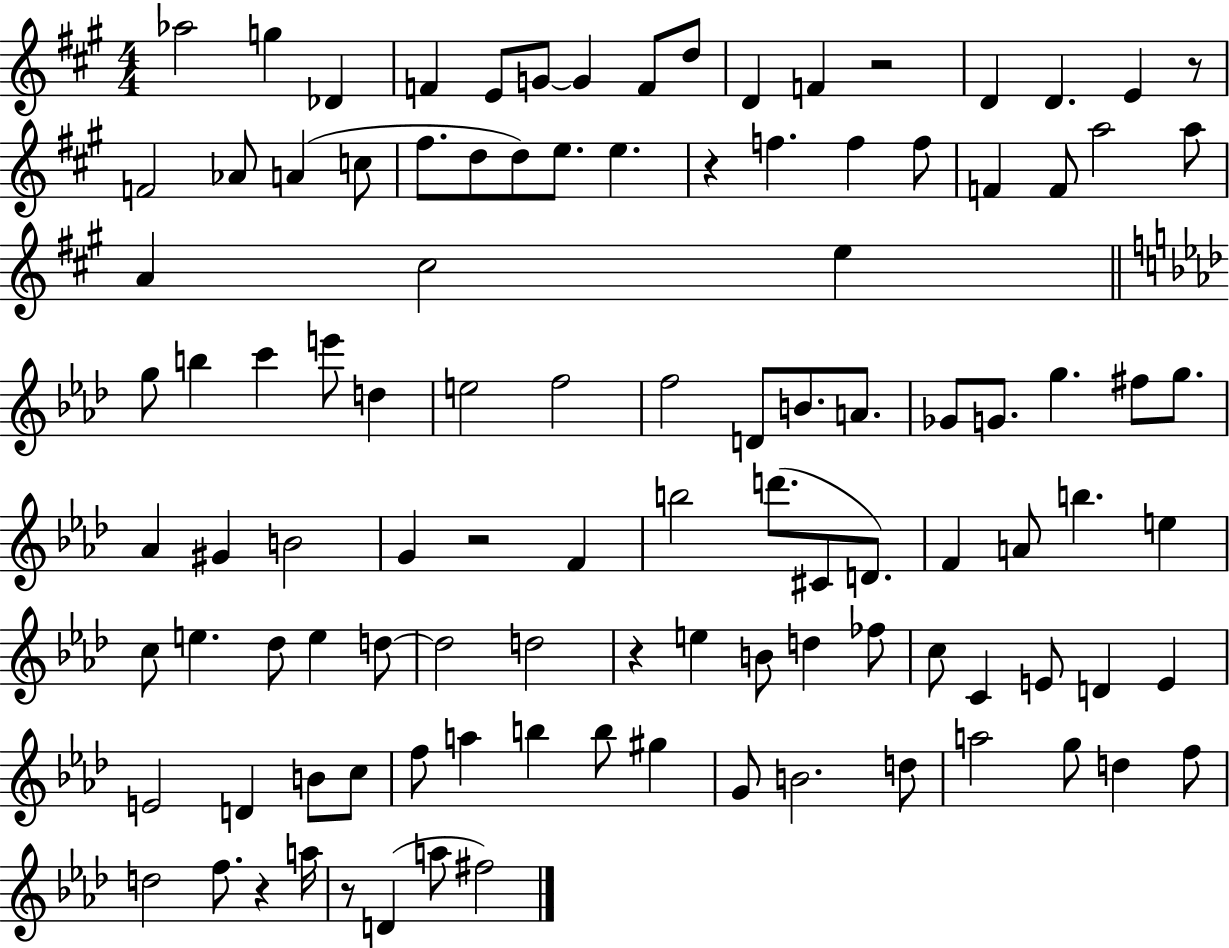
Ab5/h G5/q Db4/q F4/q E4/e G4/e G4/q F4/e D5/e D4/q F4/q R/h D4/q D4/q. E4/q R/e F4/h Ab4/e A4/q C5/e F#5/e. D5/e D5/e E5/e. E5/q. R/q F5/q. F5/q F5/e F4/q F4/e A5/h A5/e A4/q C#5/h E5/q G5/e B5/q C6/q E6/e D5/q E5/h F5/h F5/h D4/e B4/e. A4/e. Gb4/e G4/e. G5/q. F#5/e G5/e. Ab4/q G#4/q B4/h G4/q R/h F4/q B5/h D6/e. C#4/e D4/e. F4/q A4/e B5/q. E5/q C5/e E5/q. Db5/e E5/q D5/e D5/h D5/h R/q E5/q B4/e D5/q Fb5/e C5/e C4/q E4/e D4/q E4/q E4/h D4/q B4/e C5/e F5/e A5/q B5/q B5/e G#5/q G4/e B4/h. D5/e A5/h G5/e D5/q F5/e D5/h F5/e. R/q A5/s R/e D4/q A5/e F#5/h